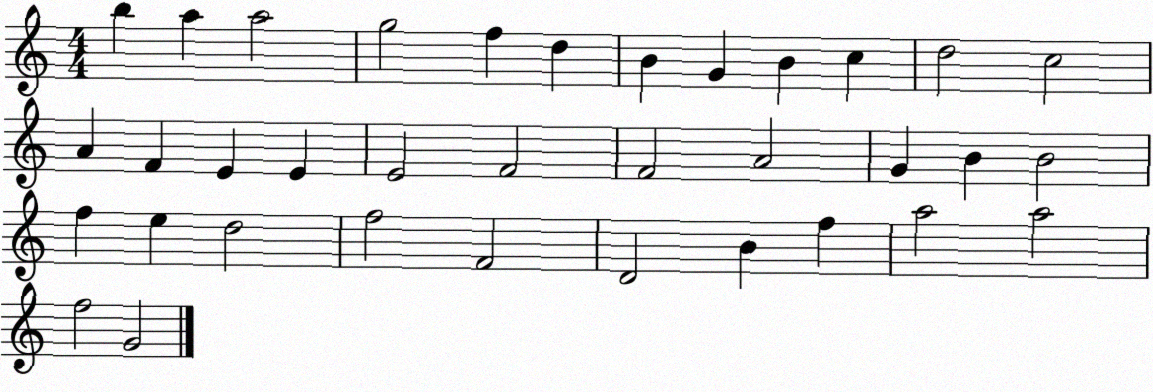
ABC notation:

X:1
T:
M:4/4
L:1/8
K:C
b2 a2 a4 | g4 f2 d2 | B2 G2 B2 c2 | d4 c4 |
A2 F2 E2 E2 | E4 F4 | F4 A4 | G2 B2 B4 |
f2 e2 d4 | f4 F4 | D4 B2 f2 | a4 a4 |
f4 G4 |]